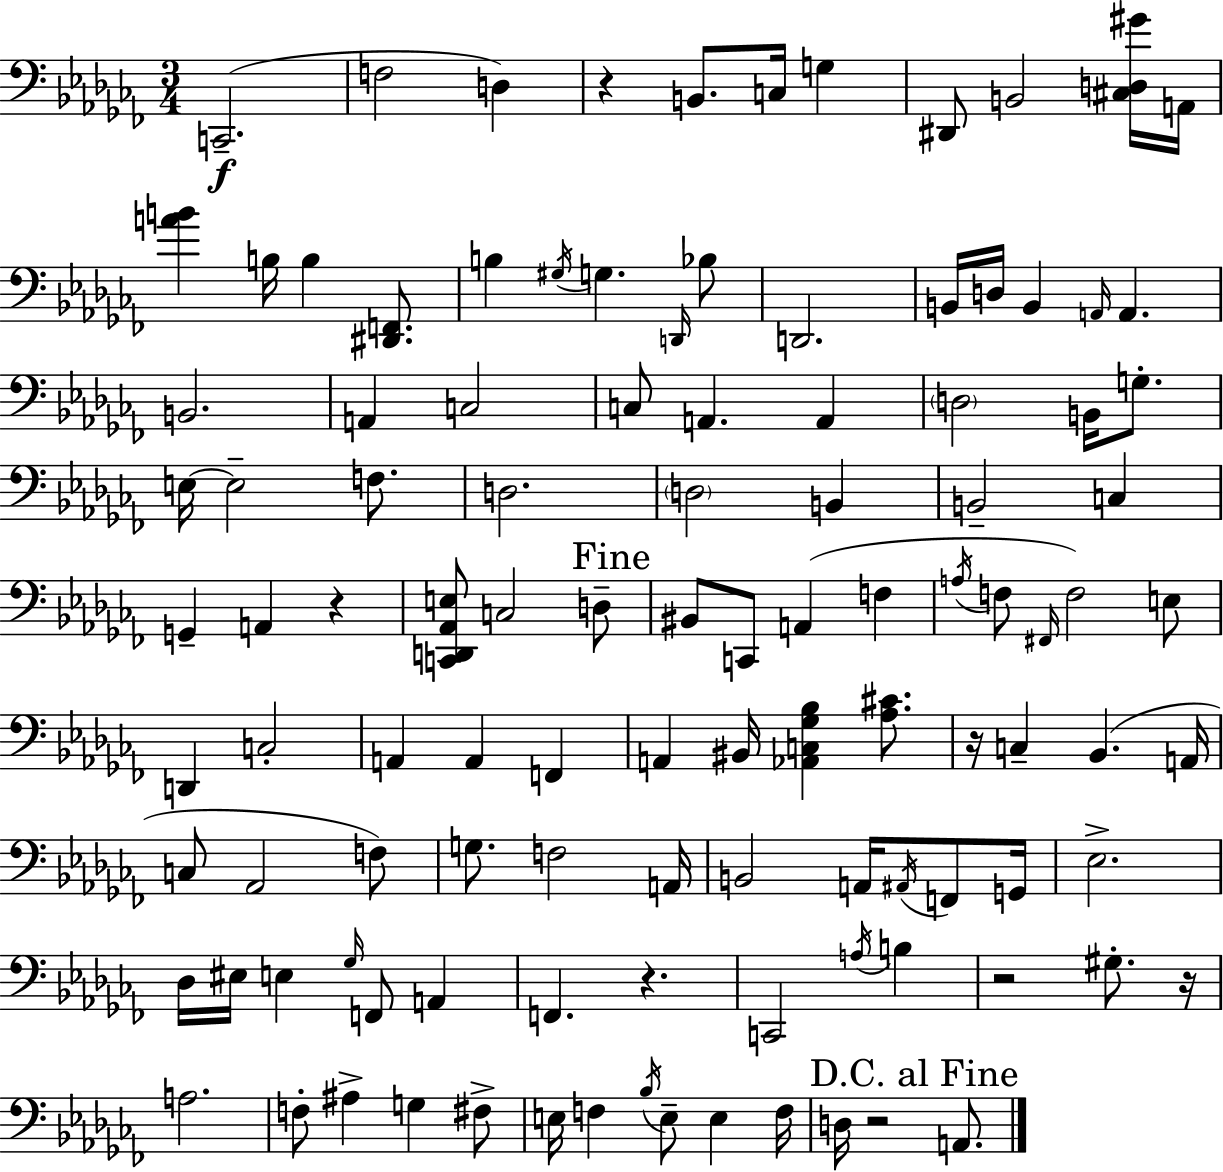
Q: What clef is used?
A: bass